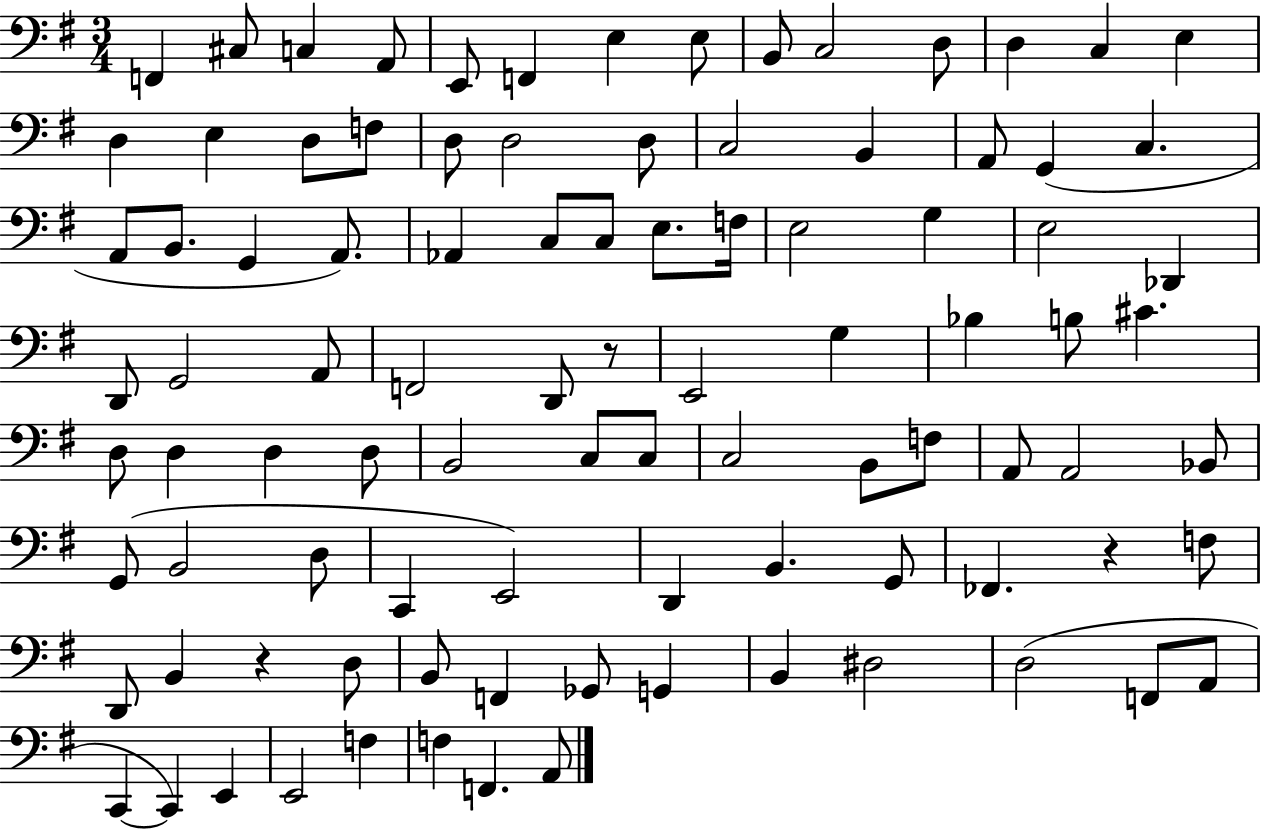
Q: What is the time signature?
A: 3/4